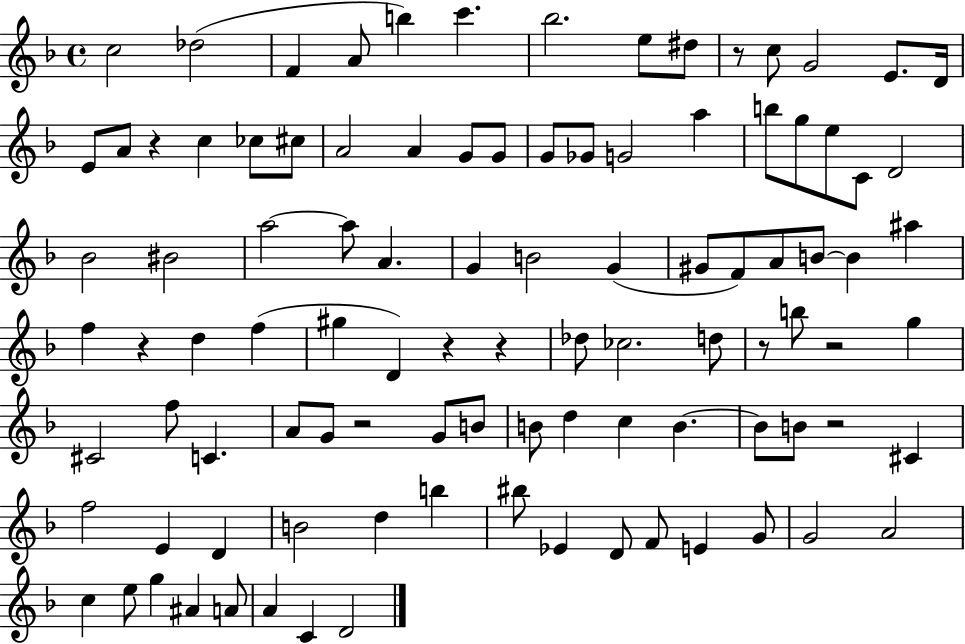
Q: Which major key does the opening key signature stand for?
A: F major